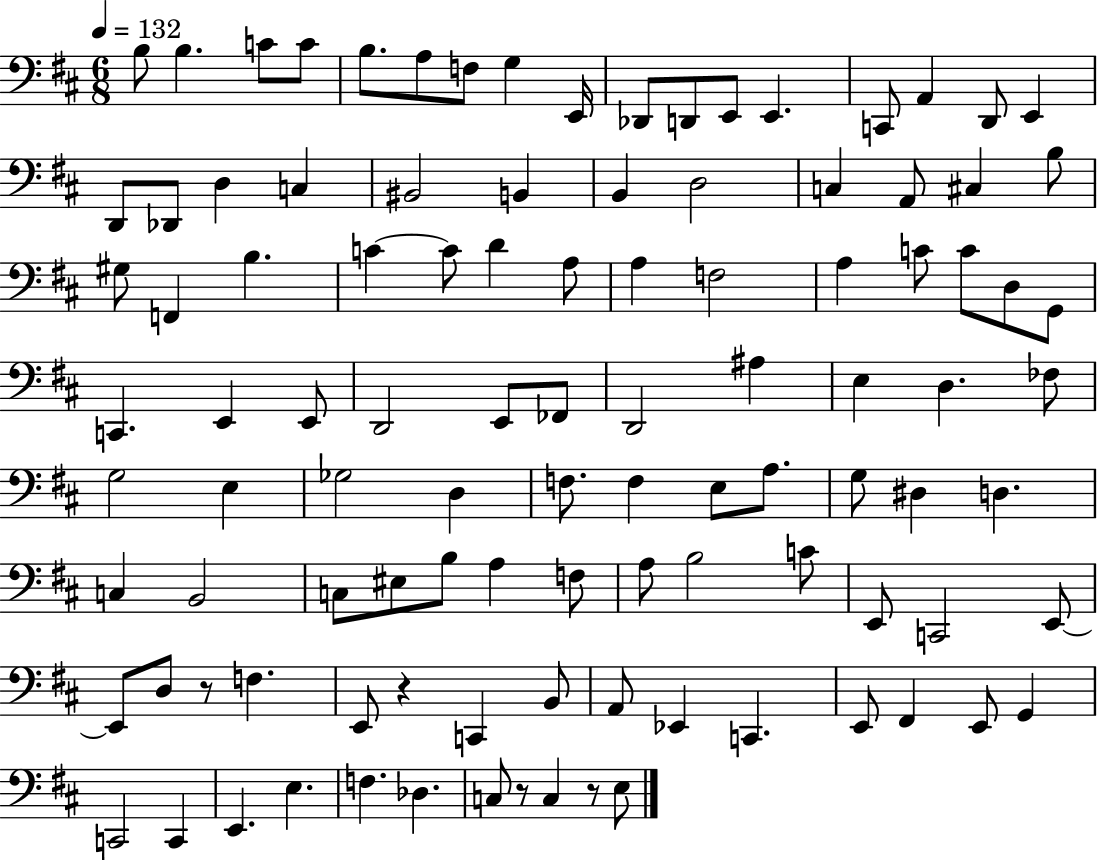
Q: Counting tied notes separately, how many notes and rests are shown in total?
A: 104